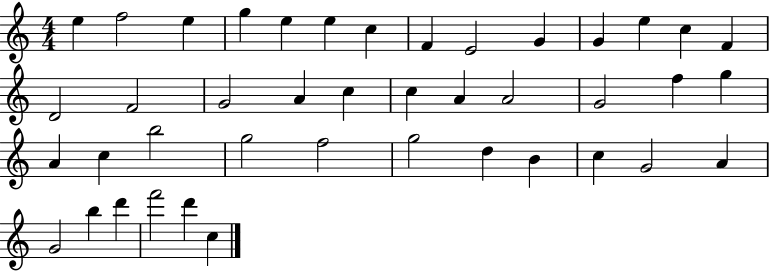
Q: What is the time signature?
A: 4/4